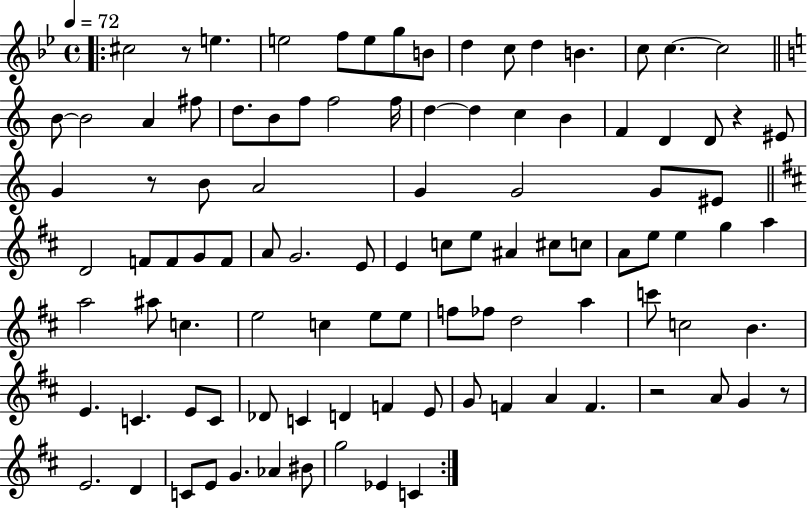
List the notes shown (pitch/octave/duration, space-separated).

C#5/h R/e E5/q. E5/h F5/e E5/e G5/e B4/e D5/q C5/e D5/q B4/q. C5/e C5/q. C5/h B4/e B4/h A4/q F#5/e D5/e. B4/e F5/e F5/h F5/s D5/q D5/q C5/q B4/q F4/q D4/q D4/e R/q E#4/e G4/q R/e B4/e A4/h G4/q G4/h G4/e E#4/e D4/h F4/e F4/e G4/e F4/e A4/e G4/h. E4/e E4/q C5/e E5/e A#4/q C#5/e C5/e A4/e E5/e E5/q G5/q A5/q A5/h A#5/e C5/q. E5/h C5/q E5/e E5/e F5/e Fb5/e D5/h A5/q C6/e C5/h B4/q. E4/q. C4/q. E4/e C4/e Db4/e C4/q D4/q F4/q E4/e G4/e F4/q A4/q F4/q. R/h A4/e G4/q R/e E4/h. D4/q C4/e E4/e G4/q. Ab4/q B#4/e G5/h Eb4/q C4/q